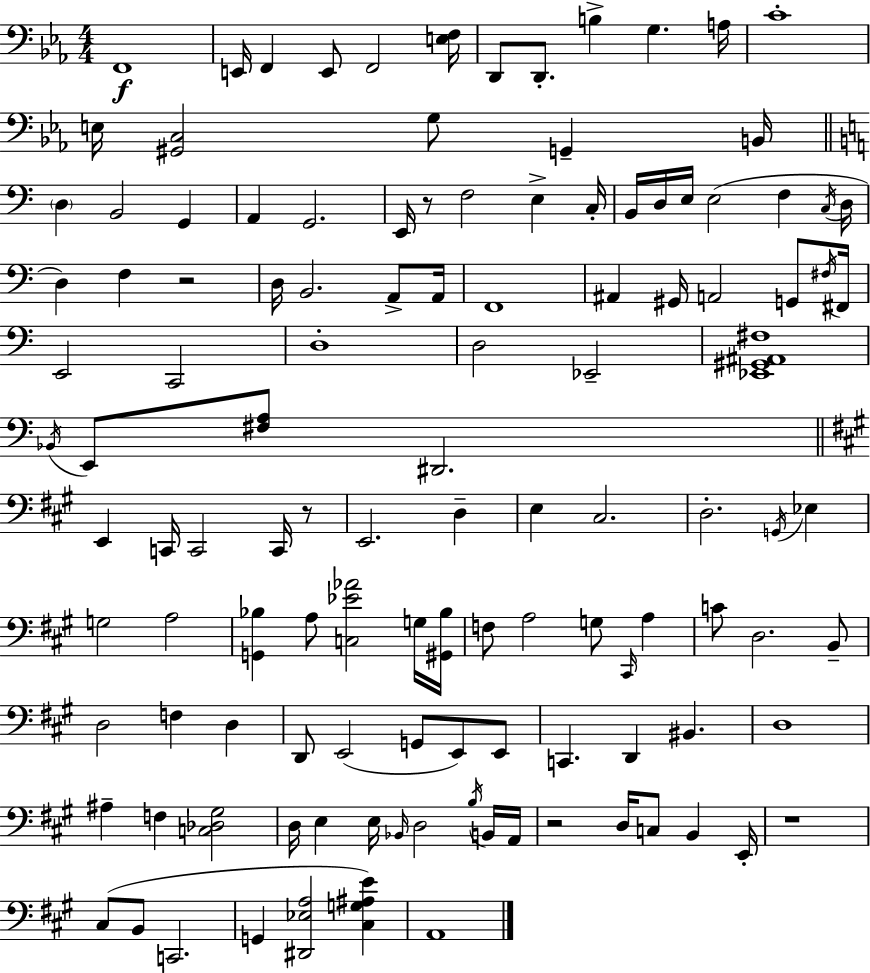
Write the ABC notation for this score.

X:1
T:
M:4/4
L:1/8
K:Cm clef=bass
!f!F,,8 | =E,,/2 F,,2 =E,, F,,4 [=E,F,]/2 | D,, .D,,3/2 !accent!=B,2 G,3 =A,/2 | .C8 |
=E,/2 [^G,,C,]4 =G, !tenuto!=G,,2 =B,,/2 ||
K:C clef=bass
D,2 B,,4 G,,2 | A,,2 G,,6 | E,,/2 z F,4 !accent!E,2 .C,/2 | B,,/2 D,/2 E,/2 (E,4 F,2 {/C,/2} D,/2 |
D,2) F,2 z4 | D,/2 B,,6 !accent!A,, A,,/2 | F,,8 | ^A,,2 ^G,,/2 =A,,4 =G,, {/^F,/2} ^F,,/2 |
E,,4 C,,4 | .D,8 | D,4 !tenuto!_E,,4 | [_E,,^G,,^A,,^F,]8 |
{/_B,,/2} E,, [^F,A,] ^D,,6 ||
K:A clef=bass
E,,2 =C,,/2 =C,,4 =C,,/2 z | E,,6 !tenuto!D,2 | E,2 C,6 | .D,6 {/=G,,/2} _E,2 |
=G,4 A,4 | [=G,,_B,]2 A, [=C,_E_A]4 =G,/2 [^G,,_B,]/2 | =F, A,4 =G, {C,,/2} A,2 | =C D,6 !tenuto!B,, |
D,4 =F,2 D,2 | D,, (E,,4 =G,, E,,) E,, | =C,,3 D,,2 ^B,,3 | D,8 |
!tenuto!^A,2 =F,2 [=C,_D,G,]4 | D,/2 E,2 E,/2 {_B,,/2} D,4 {/=B,/2} =B,,/2 A,,/2 | z4 D,/2 =C, B,,2 .E,,/2 | z8 |
(C, B,, =C,,6 | =G,,2 [^D,,_E,A,]4 [C,=G,^A,=E]2) | A,,8 |]